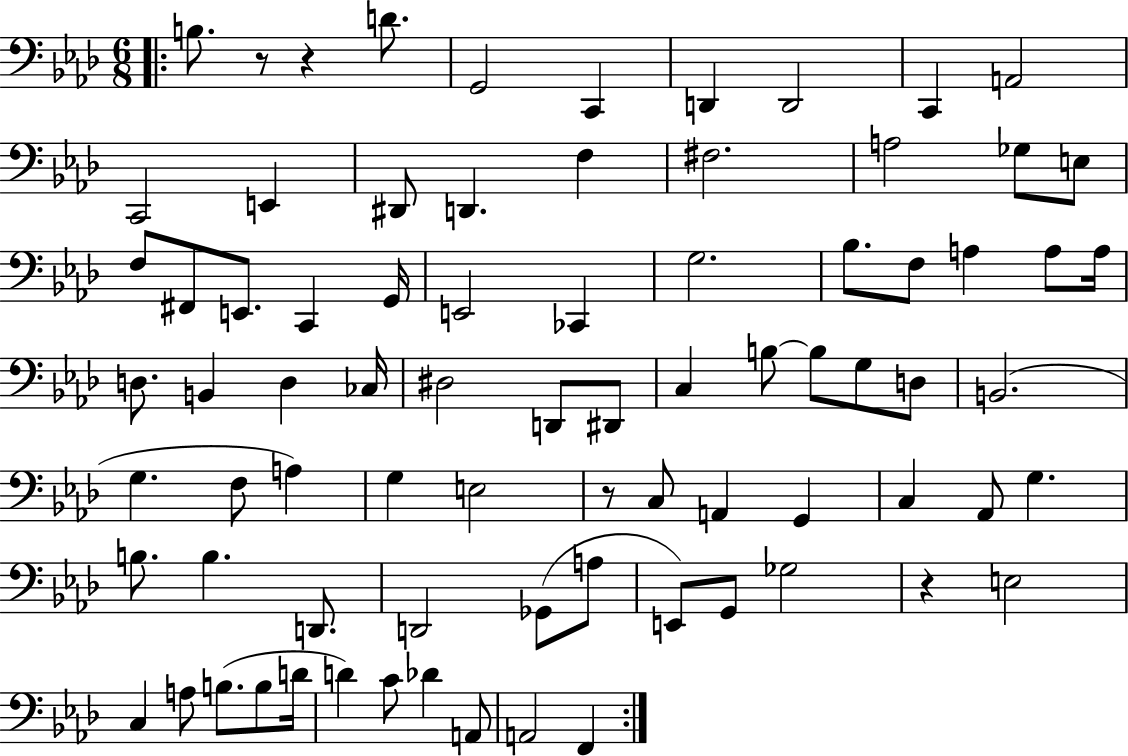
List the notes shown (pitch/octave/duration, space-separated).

B3/e. R/e R/q D4/e. G2/h C2/q D2/q D2/h C2/q A2/h C2/h E2/q D#2/e D2/q. F3/q F#3/h. A3/h Gb3/e E3/e F3/e F#2/e E2/e. C2/q G2/s E2/h Cb2/q G3/h. Bb3/e. F3/e A3/q A3/e A3/s D3/e. B2/q D3/q Cb3/s D#3/h D2/e D#2/e C3/q B3/e B3/e G3/e D3/e B2/h. G3/q. F3/e A3/q G3/q E3/h R/e C3/e A2/q G2/q C3/q Ab2/e G3/q. B3/e. B3/q. D2/e. D2/h Gb2/e A3/e E2/e G2/e Gb3/h R/q E3/h C3/q A3/e B3/e. B3/e D4/s D4/q C4/e Db4/q A2/e A2/h F2/q